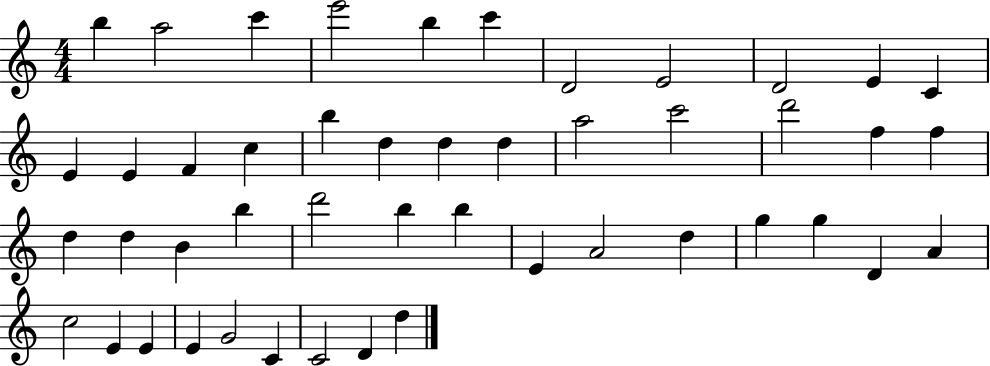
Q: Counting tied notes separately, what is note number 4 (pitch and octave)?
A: E6